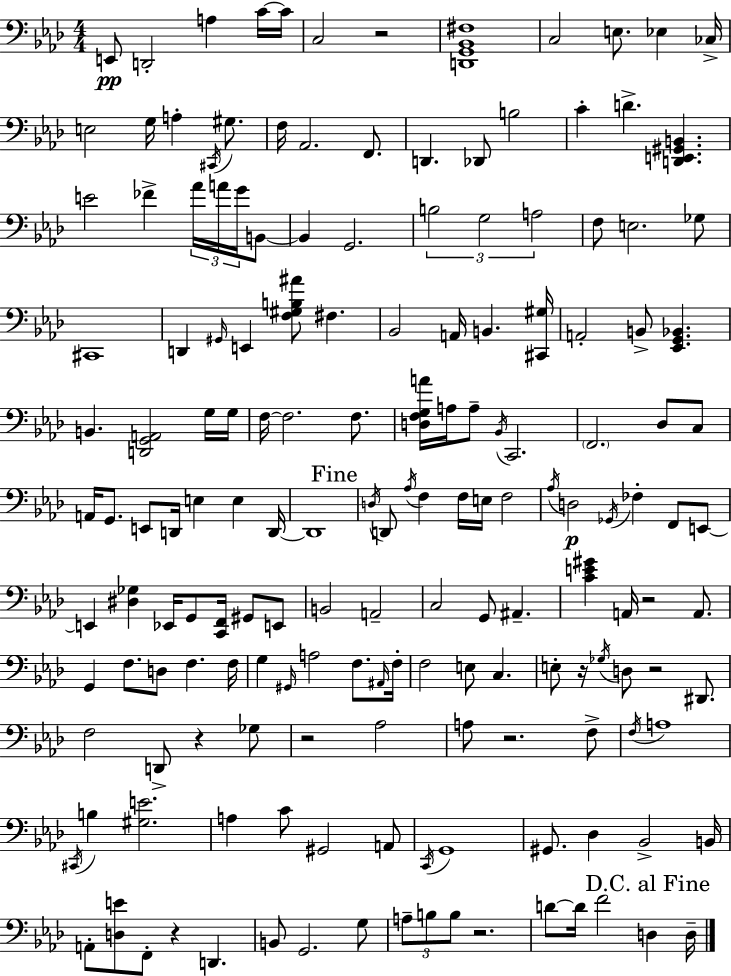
{
  \clef bass
  \numericTimeSignature
  \time 4/4
  \key aes \major
  e,8\pp d,2-. a4 c'16~ c'16 | c2 r2 | <d, g, bes, fis>1 | c2 e8. ees4 ces16-> | \break e2 g16 a4-. \acciaccatura { cis,16 } gis8. | f16 aes,2. f,8. | d,4. des,8 b2 | c'4-. d'4.-> <d, e, gis, b,>4. | \break e'2 fes'4-> \tuplet 3/2 { aes'16 a'16 g'16 } b,8~ | b,4 g,2. | \tuplet 3/2 { b2 g2 a2 } | f8 e2. ges8 | \break cis,1 | d,4 \grace { gis,16 } e,4 <f gis b ais'>8 fis4. | bes,2 a,16 b,4. <cis, gis>16 | a,2-. b,8-> <ees, g, bes,>4. | \break b,4. <d, g, a,>2 g16 g16 | f16~ f2. f8. | <d f g a'>16 a16 a8-- \acciaccatura { bes,16 } c,2. | \parenthesize f,2. des8 c8 | \break a,16 g,8. e,8 d,16 e4 e4 d,16~ | d,1 | \once \override Score.RehearsalMark.break-visibility = #begin-of-line-invisible \once \override Score.RehearsalMark.self-alignment-X = #RIGHT \mark "Fine" \acciaccatura { d16 } d,8 \acciaccatura { aes16 } f4 f16 e16 f2 | \acciaccatura { aes16 }\p d2 \acciaccatura { ges,16 } fes4-. f,8 e,8~ | \break e,4 <dis ges>4 ees,16 g,8 <c, f,>16 gis,8 e,8 | b,2 a,2-- | c2 g,8 ais,4.-- | <c' e' gis'>4 a,16 r2 a,8. | \break g,4 f8. d8 f4. f16 | g4 \grace { gis,16 } a2 f8. \grace { ais,16 } f16-. | f2 e8 c4. | e8-. r16 \acciaccatura { ges16 } d8 r2 dis,8. | \break f2 d,8-> r4 ges8 | r2 aes2 | a8 r2. f8-> | \acciaccatura { f16 } a1 | \break \acciaccatura { cis,16 } b4 <gis e'>2. | a4 c'8 gis,2 a,8 | \acciaccatura { c,16 } g,1 | gis,8. des4 bes,2-> b,16 | \break a,8-. <d e'>8 f,8-. r4 d,4. | b,8 g,2. g8 | \tuplet 3/2 { a8-- b8 b8 } r2. | d'8~ d'16 f'2 d4 d16-- | \break \once \override Score.RehearsalMark.break-visibility = #begin-of-line-invisible \once \override Score.RehearsalMark.self-alignment-X = #RIGHT \mark "D.C. al Fine" \bar "|."
}